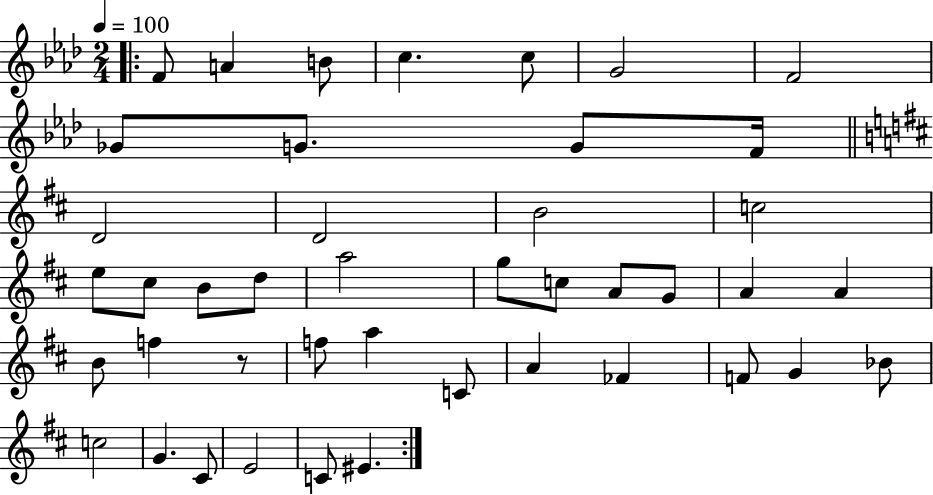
F4/e A4/q B4/e C5/q. C5/e G4/h F4/h Gb4/e G4/e. G4/e F4/s D4/h D4/h B4/h C5/h E5/e C#5/e B4/e D5/e A5/h G5/e C5/e A4/e G4/e A4/q A4/q B4/e F5/q R/e F5/e A5/q C4/e A4/q Fb4/q F4/e G4/q Bb4/e C5/h G4/q. C#4/e E4/h C4/e E#4/q.